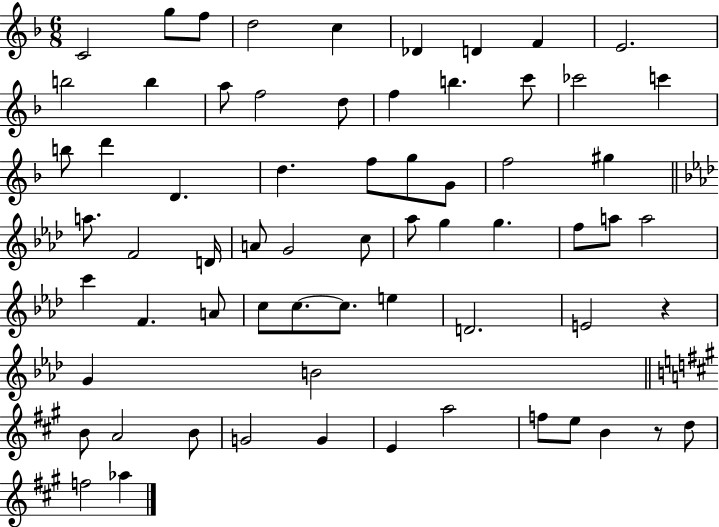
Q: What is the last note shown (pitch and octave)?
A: Ab5